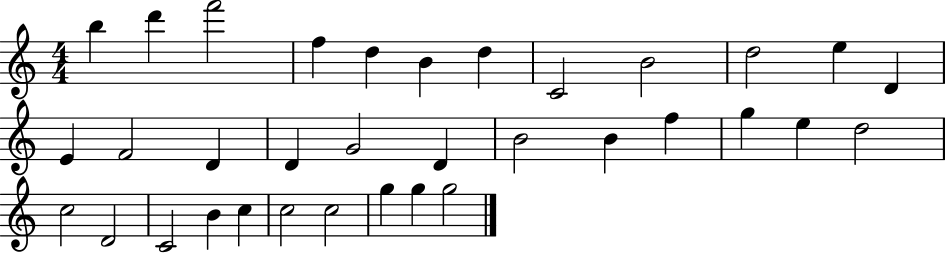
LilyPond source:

{
  \clef treble
  \numericTimeSignature
  \time 4/4
  \key c \major
  b''4 d'''4 f'''2 | f''4 d''4 b'4 d''4 | c'2 b'2 | d''2 e''4 d'4 | \break e'4 f'2 d'4 | d'4 g'2 d'4 | b'2 b'4 f''4 | g''4 e''4 d''2 | \break c''2 d'2 | c'2 b'4 c''4 | c''2 c''2 | g''4 g''4 g''2 | \break \bar "|."
}